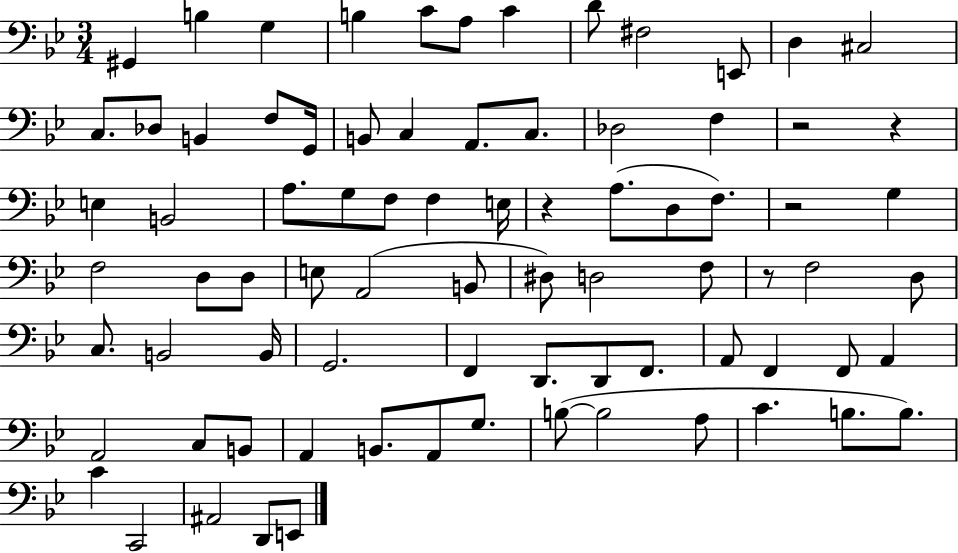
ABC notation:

X:1
T:
M:3/4
L:1/8
K:Bb clef=bass
^G,,2 =B,2 =G,2 | =B,2 C A, C2 | D ^F,4 =E,, | D,2 ^C,4 |
C,3/2 _D, =B,,2 F, G,,/2 | =B,, C,2 A,,3/2 C,3/2 | _D,4 F,2 | z4 z2 |
=E,2 =B,,4 | A,3/2 G, F, F,2 =E,/2 | z2 (A,3/2 D, F,3/2) | z4 G,2 |
F,4 D, D, | =E, (A,,4 =B,, | ^D,) =D,4 F, | z F,4 D, |
C,3/2 =B,,4 =B,,/2 | G,,6 | F,,2 D,,3/2 D,, F,,3/2 | A,, F,,2 F,, A,,2 |
A,,4 C, =B,, | A,,2 =B,,3/2 A,, G,3/2 | (=B,- =B,4 A, | C3 =B,3/2 =B,3/2) |
C2 C,,4 | ^A,,4 D,, =E,, |]